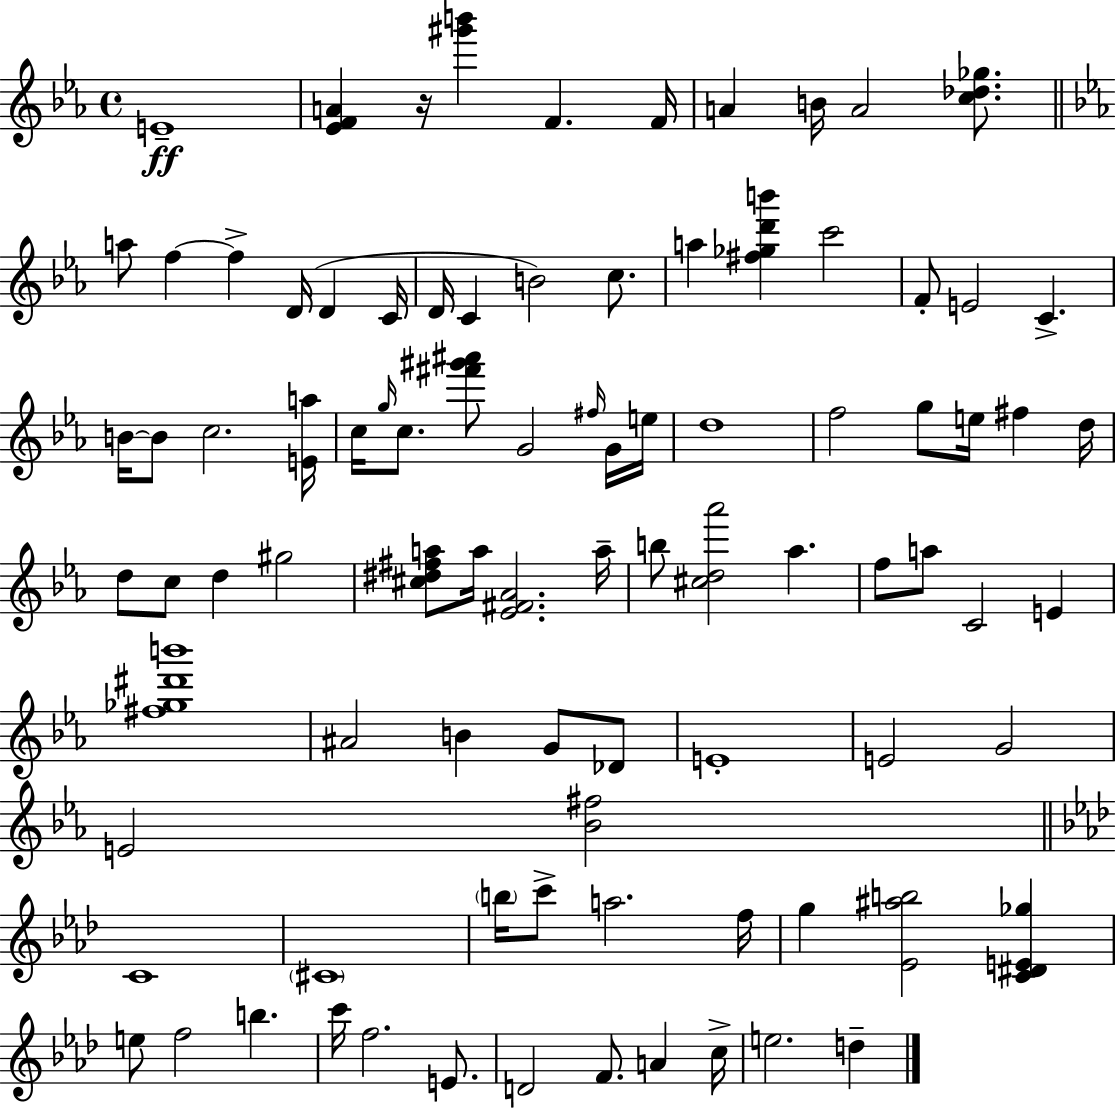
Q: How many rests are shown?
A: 1